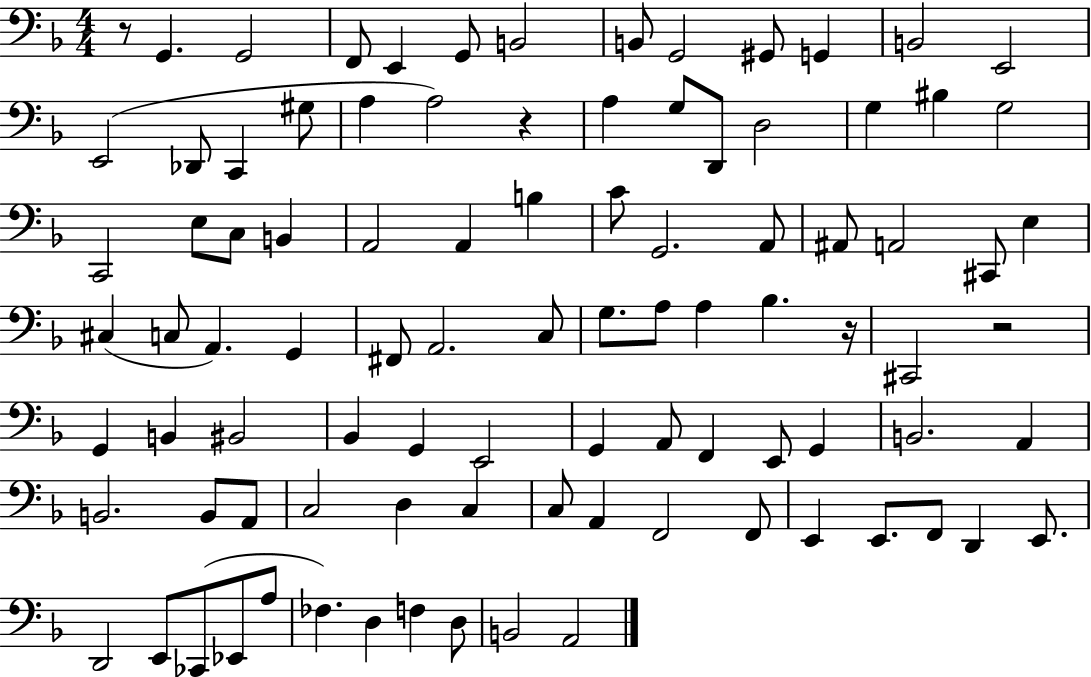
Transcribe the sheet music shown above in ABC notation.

X:1
T:
M:4/4
L:1/8
K:F clef=bass
z G,,3 G,,4 | F,, E,,2 G,, =B,,4 | =B,, G,,4 ^G,, =G,,2 | =B,,4 E,,4 |
(E,,4 _D,, C,,2 ^G, | A,2 A,4) z2 | A,2 G, D,, D,4 | G,2 ^B,2 G,4 |
C,,4 E, C, =B,,2 | A,,4 A,,2 =B,2 | C G,,6 A,, | ^A,, =A,,4 ^C,, E,2 |
(^C,2 =C, A,,3) G,,2 | ^F,, A,,6 C, | G,3/2 A, A,2 B,3 z/2 | ^C,,4 z4 |
G,,2 =B,,2 ^B,,4 | B,,2 G,,2 E,,4 | G,,2 A,, F,,2 E,, G,,2 | =B,,6 A,,2 |
=B,,6 =B,, A,, | C,4 D,2 C,2 | C, A,,2 F,,4 F,, | E,,2 E,,3/2 F,, D,,2 E,,3/2 |
D,,4 E,, (_C,, _E,, A, | _F,3) D,2 =F,2 D, | =B,,4 A,,4 |]